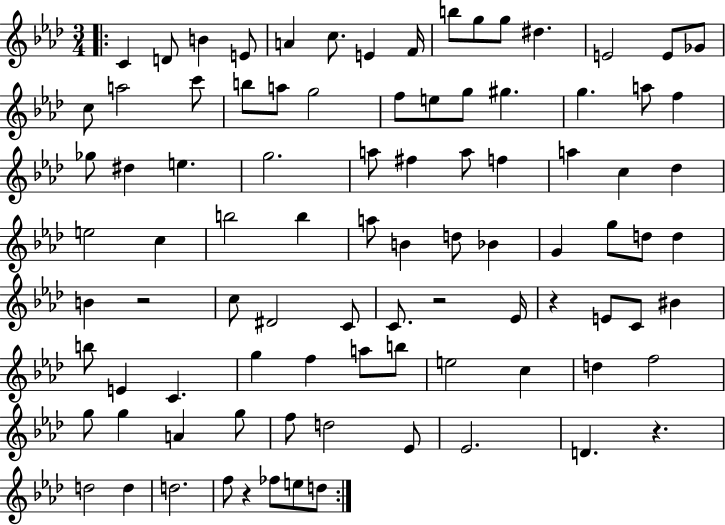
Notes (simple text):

C4/q D4/e B4/q E4/e A4/q C5/e. E4/q F4/s B5/e G5/e G5/e D#5/q. E4/h E4/e Gb4/e C5/e A5/h C6/e B5/e A5/e G5/h F5/e E5/e G5/e G#5/q. G5/q. A5/e F5/q Gb5/e D#5/q E5/q. G5/h. A5/e F#5/q A5/e F5/q A5/q C5/q Db5/q E5/h C5/q B5/h B5/q A5/e B4/q D5/e Bb4/q G4/q G5/e D5/e D5/q B4/q R/h C5/e D#4/h C4/e C4/e. R/h Eb4/s R/q E4/e C4/e B#4/q B5/e E4/q C4/q. G5/q F5/q A5/e B5/e E5/h C5/q D5/q F5/h G5/e G5/q A4/q G5/e F5/e D5/h Eb4/e Eb4/h. D4/q. R/q. D5/h D5/q D5/h. F5/e R/q Fb5/e E5/e D5/e